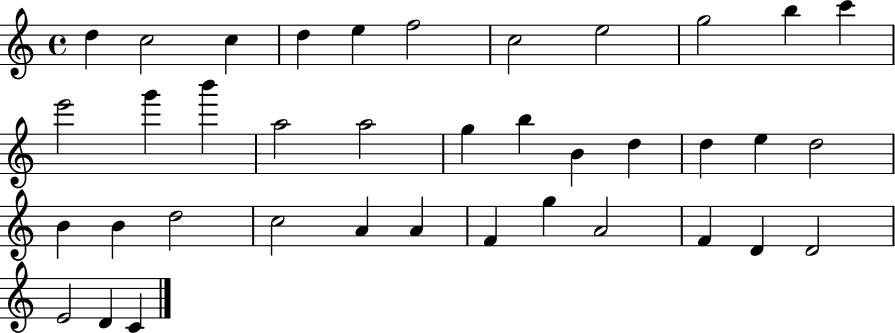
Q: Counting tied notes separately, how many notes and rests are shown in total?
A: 38